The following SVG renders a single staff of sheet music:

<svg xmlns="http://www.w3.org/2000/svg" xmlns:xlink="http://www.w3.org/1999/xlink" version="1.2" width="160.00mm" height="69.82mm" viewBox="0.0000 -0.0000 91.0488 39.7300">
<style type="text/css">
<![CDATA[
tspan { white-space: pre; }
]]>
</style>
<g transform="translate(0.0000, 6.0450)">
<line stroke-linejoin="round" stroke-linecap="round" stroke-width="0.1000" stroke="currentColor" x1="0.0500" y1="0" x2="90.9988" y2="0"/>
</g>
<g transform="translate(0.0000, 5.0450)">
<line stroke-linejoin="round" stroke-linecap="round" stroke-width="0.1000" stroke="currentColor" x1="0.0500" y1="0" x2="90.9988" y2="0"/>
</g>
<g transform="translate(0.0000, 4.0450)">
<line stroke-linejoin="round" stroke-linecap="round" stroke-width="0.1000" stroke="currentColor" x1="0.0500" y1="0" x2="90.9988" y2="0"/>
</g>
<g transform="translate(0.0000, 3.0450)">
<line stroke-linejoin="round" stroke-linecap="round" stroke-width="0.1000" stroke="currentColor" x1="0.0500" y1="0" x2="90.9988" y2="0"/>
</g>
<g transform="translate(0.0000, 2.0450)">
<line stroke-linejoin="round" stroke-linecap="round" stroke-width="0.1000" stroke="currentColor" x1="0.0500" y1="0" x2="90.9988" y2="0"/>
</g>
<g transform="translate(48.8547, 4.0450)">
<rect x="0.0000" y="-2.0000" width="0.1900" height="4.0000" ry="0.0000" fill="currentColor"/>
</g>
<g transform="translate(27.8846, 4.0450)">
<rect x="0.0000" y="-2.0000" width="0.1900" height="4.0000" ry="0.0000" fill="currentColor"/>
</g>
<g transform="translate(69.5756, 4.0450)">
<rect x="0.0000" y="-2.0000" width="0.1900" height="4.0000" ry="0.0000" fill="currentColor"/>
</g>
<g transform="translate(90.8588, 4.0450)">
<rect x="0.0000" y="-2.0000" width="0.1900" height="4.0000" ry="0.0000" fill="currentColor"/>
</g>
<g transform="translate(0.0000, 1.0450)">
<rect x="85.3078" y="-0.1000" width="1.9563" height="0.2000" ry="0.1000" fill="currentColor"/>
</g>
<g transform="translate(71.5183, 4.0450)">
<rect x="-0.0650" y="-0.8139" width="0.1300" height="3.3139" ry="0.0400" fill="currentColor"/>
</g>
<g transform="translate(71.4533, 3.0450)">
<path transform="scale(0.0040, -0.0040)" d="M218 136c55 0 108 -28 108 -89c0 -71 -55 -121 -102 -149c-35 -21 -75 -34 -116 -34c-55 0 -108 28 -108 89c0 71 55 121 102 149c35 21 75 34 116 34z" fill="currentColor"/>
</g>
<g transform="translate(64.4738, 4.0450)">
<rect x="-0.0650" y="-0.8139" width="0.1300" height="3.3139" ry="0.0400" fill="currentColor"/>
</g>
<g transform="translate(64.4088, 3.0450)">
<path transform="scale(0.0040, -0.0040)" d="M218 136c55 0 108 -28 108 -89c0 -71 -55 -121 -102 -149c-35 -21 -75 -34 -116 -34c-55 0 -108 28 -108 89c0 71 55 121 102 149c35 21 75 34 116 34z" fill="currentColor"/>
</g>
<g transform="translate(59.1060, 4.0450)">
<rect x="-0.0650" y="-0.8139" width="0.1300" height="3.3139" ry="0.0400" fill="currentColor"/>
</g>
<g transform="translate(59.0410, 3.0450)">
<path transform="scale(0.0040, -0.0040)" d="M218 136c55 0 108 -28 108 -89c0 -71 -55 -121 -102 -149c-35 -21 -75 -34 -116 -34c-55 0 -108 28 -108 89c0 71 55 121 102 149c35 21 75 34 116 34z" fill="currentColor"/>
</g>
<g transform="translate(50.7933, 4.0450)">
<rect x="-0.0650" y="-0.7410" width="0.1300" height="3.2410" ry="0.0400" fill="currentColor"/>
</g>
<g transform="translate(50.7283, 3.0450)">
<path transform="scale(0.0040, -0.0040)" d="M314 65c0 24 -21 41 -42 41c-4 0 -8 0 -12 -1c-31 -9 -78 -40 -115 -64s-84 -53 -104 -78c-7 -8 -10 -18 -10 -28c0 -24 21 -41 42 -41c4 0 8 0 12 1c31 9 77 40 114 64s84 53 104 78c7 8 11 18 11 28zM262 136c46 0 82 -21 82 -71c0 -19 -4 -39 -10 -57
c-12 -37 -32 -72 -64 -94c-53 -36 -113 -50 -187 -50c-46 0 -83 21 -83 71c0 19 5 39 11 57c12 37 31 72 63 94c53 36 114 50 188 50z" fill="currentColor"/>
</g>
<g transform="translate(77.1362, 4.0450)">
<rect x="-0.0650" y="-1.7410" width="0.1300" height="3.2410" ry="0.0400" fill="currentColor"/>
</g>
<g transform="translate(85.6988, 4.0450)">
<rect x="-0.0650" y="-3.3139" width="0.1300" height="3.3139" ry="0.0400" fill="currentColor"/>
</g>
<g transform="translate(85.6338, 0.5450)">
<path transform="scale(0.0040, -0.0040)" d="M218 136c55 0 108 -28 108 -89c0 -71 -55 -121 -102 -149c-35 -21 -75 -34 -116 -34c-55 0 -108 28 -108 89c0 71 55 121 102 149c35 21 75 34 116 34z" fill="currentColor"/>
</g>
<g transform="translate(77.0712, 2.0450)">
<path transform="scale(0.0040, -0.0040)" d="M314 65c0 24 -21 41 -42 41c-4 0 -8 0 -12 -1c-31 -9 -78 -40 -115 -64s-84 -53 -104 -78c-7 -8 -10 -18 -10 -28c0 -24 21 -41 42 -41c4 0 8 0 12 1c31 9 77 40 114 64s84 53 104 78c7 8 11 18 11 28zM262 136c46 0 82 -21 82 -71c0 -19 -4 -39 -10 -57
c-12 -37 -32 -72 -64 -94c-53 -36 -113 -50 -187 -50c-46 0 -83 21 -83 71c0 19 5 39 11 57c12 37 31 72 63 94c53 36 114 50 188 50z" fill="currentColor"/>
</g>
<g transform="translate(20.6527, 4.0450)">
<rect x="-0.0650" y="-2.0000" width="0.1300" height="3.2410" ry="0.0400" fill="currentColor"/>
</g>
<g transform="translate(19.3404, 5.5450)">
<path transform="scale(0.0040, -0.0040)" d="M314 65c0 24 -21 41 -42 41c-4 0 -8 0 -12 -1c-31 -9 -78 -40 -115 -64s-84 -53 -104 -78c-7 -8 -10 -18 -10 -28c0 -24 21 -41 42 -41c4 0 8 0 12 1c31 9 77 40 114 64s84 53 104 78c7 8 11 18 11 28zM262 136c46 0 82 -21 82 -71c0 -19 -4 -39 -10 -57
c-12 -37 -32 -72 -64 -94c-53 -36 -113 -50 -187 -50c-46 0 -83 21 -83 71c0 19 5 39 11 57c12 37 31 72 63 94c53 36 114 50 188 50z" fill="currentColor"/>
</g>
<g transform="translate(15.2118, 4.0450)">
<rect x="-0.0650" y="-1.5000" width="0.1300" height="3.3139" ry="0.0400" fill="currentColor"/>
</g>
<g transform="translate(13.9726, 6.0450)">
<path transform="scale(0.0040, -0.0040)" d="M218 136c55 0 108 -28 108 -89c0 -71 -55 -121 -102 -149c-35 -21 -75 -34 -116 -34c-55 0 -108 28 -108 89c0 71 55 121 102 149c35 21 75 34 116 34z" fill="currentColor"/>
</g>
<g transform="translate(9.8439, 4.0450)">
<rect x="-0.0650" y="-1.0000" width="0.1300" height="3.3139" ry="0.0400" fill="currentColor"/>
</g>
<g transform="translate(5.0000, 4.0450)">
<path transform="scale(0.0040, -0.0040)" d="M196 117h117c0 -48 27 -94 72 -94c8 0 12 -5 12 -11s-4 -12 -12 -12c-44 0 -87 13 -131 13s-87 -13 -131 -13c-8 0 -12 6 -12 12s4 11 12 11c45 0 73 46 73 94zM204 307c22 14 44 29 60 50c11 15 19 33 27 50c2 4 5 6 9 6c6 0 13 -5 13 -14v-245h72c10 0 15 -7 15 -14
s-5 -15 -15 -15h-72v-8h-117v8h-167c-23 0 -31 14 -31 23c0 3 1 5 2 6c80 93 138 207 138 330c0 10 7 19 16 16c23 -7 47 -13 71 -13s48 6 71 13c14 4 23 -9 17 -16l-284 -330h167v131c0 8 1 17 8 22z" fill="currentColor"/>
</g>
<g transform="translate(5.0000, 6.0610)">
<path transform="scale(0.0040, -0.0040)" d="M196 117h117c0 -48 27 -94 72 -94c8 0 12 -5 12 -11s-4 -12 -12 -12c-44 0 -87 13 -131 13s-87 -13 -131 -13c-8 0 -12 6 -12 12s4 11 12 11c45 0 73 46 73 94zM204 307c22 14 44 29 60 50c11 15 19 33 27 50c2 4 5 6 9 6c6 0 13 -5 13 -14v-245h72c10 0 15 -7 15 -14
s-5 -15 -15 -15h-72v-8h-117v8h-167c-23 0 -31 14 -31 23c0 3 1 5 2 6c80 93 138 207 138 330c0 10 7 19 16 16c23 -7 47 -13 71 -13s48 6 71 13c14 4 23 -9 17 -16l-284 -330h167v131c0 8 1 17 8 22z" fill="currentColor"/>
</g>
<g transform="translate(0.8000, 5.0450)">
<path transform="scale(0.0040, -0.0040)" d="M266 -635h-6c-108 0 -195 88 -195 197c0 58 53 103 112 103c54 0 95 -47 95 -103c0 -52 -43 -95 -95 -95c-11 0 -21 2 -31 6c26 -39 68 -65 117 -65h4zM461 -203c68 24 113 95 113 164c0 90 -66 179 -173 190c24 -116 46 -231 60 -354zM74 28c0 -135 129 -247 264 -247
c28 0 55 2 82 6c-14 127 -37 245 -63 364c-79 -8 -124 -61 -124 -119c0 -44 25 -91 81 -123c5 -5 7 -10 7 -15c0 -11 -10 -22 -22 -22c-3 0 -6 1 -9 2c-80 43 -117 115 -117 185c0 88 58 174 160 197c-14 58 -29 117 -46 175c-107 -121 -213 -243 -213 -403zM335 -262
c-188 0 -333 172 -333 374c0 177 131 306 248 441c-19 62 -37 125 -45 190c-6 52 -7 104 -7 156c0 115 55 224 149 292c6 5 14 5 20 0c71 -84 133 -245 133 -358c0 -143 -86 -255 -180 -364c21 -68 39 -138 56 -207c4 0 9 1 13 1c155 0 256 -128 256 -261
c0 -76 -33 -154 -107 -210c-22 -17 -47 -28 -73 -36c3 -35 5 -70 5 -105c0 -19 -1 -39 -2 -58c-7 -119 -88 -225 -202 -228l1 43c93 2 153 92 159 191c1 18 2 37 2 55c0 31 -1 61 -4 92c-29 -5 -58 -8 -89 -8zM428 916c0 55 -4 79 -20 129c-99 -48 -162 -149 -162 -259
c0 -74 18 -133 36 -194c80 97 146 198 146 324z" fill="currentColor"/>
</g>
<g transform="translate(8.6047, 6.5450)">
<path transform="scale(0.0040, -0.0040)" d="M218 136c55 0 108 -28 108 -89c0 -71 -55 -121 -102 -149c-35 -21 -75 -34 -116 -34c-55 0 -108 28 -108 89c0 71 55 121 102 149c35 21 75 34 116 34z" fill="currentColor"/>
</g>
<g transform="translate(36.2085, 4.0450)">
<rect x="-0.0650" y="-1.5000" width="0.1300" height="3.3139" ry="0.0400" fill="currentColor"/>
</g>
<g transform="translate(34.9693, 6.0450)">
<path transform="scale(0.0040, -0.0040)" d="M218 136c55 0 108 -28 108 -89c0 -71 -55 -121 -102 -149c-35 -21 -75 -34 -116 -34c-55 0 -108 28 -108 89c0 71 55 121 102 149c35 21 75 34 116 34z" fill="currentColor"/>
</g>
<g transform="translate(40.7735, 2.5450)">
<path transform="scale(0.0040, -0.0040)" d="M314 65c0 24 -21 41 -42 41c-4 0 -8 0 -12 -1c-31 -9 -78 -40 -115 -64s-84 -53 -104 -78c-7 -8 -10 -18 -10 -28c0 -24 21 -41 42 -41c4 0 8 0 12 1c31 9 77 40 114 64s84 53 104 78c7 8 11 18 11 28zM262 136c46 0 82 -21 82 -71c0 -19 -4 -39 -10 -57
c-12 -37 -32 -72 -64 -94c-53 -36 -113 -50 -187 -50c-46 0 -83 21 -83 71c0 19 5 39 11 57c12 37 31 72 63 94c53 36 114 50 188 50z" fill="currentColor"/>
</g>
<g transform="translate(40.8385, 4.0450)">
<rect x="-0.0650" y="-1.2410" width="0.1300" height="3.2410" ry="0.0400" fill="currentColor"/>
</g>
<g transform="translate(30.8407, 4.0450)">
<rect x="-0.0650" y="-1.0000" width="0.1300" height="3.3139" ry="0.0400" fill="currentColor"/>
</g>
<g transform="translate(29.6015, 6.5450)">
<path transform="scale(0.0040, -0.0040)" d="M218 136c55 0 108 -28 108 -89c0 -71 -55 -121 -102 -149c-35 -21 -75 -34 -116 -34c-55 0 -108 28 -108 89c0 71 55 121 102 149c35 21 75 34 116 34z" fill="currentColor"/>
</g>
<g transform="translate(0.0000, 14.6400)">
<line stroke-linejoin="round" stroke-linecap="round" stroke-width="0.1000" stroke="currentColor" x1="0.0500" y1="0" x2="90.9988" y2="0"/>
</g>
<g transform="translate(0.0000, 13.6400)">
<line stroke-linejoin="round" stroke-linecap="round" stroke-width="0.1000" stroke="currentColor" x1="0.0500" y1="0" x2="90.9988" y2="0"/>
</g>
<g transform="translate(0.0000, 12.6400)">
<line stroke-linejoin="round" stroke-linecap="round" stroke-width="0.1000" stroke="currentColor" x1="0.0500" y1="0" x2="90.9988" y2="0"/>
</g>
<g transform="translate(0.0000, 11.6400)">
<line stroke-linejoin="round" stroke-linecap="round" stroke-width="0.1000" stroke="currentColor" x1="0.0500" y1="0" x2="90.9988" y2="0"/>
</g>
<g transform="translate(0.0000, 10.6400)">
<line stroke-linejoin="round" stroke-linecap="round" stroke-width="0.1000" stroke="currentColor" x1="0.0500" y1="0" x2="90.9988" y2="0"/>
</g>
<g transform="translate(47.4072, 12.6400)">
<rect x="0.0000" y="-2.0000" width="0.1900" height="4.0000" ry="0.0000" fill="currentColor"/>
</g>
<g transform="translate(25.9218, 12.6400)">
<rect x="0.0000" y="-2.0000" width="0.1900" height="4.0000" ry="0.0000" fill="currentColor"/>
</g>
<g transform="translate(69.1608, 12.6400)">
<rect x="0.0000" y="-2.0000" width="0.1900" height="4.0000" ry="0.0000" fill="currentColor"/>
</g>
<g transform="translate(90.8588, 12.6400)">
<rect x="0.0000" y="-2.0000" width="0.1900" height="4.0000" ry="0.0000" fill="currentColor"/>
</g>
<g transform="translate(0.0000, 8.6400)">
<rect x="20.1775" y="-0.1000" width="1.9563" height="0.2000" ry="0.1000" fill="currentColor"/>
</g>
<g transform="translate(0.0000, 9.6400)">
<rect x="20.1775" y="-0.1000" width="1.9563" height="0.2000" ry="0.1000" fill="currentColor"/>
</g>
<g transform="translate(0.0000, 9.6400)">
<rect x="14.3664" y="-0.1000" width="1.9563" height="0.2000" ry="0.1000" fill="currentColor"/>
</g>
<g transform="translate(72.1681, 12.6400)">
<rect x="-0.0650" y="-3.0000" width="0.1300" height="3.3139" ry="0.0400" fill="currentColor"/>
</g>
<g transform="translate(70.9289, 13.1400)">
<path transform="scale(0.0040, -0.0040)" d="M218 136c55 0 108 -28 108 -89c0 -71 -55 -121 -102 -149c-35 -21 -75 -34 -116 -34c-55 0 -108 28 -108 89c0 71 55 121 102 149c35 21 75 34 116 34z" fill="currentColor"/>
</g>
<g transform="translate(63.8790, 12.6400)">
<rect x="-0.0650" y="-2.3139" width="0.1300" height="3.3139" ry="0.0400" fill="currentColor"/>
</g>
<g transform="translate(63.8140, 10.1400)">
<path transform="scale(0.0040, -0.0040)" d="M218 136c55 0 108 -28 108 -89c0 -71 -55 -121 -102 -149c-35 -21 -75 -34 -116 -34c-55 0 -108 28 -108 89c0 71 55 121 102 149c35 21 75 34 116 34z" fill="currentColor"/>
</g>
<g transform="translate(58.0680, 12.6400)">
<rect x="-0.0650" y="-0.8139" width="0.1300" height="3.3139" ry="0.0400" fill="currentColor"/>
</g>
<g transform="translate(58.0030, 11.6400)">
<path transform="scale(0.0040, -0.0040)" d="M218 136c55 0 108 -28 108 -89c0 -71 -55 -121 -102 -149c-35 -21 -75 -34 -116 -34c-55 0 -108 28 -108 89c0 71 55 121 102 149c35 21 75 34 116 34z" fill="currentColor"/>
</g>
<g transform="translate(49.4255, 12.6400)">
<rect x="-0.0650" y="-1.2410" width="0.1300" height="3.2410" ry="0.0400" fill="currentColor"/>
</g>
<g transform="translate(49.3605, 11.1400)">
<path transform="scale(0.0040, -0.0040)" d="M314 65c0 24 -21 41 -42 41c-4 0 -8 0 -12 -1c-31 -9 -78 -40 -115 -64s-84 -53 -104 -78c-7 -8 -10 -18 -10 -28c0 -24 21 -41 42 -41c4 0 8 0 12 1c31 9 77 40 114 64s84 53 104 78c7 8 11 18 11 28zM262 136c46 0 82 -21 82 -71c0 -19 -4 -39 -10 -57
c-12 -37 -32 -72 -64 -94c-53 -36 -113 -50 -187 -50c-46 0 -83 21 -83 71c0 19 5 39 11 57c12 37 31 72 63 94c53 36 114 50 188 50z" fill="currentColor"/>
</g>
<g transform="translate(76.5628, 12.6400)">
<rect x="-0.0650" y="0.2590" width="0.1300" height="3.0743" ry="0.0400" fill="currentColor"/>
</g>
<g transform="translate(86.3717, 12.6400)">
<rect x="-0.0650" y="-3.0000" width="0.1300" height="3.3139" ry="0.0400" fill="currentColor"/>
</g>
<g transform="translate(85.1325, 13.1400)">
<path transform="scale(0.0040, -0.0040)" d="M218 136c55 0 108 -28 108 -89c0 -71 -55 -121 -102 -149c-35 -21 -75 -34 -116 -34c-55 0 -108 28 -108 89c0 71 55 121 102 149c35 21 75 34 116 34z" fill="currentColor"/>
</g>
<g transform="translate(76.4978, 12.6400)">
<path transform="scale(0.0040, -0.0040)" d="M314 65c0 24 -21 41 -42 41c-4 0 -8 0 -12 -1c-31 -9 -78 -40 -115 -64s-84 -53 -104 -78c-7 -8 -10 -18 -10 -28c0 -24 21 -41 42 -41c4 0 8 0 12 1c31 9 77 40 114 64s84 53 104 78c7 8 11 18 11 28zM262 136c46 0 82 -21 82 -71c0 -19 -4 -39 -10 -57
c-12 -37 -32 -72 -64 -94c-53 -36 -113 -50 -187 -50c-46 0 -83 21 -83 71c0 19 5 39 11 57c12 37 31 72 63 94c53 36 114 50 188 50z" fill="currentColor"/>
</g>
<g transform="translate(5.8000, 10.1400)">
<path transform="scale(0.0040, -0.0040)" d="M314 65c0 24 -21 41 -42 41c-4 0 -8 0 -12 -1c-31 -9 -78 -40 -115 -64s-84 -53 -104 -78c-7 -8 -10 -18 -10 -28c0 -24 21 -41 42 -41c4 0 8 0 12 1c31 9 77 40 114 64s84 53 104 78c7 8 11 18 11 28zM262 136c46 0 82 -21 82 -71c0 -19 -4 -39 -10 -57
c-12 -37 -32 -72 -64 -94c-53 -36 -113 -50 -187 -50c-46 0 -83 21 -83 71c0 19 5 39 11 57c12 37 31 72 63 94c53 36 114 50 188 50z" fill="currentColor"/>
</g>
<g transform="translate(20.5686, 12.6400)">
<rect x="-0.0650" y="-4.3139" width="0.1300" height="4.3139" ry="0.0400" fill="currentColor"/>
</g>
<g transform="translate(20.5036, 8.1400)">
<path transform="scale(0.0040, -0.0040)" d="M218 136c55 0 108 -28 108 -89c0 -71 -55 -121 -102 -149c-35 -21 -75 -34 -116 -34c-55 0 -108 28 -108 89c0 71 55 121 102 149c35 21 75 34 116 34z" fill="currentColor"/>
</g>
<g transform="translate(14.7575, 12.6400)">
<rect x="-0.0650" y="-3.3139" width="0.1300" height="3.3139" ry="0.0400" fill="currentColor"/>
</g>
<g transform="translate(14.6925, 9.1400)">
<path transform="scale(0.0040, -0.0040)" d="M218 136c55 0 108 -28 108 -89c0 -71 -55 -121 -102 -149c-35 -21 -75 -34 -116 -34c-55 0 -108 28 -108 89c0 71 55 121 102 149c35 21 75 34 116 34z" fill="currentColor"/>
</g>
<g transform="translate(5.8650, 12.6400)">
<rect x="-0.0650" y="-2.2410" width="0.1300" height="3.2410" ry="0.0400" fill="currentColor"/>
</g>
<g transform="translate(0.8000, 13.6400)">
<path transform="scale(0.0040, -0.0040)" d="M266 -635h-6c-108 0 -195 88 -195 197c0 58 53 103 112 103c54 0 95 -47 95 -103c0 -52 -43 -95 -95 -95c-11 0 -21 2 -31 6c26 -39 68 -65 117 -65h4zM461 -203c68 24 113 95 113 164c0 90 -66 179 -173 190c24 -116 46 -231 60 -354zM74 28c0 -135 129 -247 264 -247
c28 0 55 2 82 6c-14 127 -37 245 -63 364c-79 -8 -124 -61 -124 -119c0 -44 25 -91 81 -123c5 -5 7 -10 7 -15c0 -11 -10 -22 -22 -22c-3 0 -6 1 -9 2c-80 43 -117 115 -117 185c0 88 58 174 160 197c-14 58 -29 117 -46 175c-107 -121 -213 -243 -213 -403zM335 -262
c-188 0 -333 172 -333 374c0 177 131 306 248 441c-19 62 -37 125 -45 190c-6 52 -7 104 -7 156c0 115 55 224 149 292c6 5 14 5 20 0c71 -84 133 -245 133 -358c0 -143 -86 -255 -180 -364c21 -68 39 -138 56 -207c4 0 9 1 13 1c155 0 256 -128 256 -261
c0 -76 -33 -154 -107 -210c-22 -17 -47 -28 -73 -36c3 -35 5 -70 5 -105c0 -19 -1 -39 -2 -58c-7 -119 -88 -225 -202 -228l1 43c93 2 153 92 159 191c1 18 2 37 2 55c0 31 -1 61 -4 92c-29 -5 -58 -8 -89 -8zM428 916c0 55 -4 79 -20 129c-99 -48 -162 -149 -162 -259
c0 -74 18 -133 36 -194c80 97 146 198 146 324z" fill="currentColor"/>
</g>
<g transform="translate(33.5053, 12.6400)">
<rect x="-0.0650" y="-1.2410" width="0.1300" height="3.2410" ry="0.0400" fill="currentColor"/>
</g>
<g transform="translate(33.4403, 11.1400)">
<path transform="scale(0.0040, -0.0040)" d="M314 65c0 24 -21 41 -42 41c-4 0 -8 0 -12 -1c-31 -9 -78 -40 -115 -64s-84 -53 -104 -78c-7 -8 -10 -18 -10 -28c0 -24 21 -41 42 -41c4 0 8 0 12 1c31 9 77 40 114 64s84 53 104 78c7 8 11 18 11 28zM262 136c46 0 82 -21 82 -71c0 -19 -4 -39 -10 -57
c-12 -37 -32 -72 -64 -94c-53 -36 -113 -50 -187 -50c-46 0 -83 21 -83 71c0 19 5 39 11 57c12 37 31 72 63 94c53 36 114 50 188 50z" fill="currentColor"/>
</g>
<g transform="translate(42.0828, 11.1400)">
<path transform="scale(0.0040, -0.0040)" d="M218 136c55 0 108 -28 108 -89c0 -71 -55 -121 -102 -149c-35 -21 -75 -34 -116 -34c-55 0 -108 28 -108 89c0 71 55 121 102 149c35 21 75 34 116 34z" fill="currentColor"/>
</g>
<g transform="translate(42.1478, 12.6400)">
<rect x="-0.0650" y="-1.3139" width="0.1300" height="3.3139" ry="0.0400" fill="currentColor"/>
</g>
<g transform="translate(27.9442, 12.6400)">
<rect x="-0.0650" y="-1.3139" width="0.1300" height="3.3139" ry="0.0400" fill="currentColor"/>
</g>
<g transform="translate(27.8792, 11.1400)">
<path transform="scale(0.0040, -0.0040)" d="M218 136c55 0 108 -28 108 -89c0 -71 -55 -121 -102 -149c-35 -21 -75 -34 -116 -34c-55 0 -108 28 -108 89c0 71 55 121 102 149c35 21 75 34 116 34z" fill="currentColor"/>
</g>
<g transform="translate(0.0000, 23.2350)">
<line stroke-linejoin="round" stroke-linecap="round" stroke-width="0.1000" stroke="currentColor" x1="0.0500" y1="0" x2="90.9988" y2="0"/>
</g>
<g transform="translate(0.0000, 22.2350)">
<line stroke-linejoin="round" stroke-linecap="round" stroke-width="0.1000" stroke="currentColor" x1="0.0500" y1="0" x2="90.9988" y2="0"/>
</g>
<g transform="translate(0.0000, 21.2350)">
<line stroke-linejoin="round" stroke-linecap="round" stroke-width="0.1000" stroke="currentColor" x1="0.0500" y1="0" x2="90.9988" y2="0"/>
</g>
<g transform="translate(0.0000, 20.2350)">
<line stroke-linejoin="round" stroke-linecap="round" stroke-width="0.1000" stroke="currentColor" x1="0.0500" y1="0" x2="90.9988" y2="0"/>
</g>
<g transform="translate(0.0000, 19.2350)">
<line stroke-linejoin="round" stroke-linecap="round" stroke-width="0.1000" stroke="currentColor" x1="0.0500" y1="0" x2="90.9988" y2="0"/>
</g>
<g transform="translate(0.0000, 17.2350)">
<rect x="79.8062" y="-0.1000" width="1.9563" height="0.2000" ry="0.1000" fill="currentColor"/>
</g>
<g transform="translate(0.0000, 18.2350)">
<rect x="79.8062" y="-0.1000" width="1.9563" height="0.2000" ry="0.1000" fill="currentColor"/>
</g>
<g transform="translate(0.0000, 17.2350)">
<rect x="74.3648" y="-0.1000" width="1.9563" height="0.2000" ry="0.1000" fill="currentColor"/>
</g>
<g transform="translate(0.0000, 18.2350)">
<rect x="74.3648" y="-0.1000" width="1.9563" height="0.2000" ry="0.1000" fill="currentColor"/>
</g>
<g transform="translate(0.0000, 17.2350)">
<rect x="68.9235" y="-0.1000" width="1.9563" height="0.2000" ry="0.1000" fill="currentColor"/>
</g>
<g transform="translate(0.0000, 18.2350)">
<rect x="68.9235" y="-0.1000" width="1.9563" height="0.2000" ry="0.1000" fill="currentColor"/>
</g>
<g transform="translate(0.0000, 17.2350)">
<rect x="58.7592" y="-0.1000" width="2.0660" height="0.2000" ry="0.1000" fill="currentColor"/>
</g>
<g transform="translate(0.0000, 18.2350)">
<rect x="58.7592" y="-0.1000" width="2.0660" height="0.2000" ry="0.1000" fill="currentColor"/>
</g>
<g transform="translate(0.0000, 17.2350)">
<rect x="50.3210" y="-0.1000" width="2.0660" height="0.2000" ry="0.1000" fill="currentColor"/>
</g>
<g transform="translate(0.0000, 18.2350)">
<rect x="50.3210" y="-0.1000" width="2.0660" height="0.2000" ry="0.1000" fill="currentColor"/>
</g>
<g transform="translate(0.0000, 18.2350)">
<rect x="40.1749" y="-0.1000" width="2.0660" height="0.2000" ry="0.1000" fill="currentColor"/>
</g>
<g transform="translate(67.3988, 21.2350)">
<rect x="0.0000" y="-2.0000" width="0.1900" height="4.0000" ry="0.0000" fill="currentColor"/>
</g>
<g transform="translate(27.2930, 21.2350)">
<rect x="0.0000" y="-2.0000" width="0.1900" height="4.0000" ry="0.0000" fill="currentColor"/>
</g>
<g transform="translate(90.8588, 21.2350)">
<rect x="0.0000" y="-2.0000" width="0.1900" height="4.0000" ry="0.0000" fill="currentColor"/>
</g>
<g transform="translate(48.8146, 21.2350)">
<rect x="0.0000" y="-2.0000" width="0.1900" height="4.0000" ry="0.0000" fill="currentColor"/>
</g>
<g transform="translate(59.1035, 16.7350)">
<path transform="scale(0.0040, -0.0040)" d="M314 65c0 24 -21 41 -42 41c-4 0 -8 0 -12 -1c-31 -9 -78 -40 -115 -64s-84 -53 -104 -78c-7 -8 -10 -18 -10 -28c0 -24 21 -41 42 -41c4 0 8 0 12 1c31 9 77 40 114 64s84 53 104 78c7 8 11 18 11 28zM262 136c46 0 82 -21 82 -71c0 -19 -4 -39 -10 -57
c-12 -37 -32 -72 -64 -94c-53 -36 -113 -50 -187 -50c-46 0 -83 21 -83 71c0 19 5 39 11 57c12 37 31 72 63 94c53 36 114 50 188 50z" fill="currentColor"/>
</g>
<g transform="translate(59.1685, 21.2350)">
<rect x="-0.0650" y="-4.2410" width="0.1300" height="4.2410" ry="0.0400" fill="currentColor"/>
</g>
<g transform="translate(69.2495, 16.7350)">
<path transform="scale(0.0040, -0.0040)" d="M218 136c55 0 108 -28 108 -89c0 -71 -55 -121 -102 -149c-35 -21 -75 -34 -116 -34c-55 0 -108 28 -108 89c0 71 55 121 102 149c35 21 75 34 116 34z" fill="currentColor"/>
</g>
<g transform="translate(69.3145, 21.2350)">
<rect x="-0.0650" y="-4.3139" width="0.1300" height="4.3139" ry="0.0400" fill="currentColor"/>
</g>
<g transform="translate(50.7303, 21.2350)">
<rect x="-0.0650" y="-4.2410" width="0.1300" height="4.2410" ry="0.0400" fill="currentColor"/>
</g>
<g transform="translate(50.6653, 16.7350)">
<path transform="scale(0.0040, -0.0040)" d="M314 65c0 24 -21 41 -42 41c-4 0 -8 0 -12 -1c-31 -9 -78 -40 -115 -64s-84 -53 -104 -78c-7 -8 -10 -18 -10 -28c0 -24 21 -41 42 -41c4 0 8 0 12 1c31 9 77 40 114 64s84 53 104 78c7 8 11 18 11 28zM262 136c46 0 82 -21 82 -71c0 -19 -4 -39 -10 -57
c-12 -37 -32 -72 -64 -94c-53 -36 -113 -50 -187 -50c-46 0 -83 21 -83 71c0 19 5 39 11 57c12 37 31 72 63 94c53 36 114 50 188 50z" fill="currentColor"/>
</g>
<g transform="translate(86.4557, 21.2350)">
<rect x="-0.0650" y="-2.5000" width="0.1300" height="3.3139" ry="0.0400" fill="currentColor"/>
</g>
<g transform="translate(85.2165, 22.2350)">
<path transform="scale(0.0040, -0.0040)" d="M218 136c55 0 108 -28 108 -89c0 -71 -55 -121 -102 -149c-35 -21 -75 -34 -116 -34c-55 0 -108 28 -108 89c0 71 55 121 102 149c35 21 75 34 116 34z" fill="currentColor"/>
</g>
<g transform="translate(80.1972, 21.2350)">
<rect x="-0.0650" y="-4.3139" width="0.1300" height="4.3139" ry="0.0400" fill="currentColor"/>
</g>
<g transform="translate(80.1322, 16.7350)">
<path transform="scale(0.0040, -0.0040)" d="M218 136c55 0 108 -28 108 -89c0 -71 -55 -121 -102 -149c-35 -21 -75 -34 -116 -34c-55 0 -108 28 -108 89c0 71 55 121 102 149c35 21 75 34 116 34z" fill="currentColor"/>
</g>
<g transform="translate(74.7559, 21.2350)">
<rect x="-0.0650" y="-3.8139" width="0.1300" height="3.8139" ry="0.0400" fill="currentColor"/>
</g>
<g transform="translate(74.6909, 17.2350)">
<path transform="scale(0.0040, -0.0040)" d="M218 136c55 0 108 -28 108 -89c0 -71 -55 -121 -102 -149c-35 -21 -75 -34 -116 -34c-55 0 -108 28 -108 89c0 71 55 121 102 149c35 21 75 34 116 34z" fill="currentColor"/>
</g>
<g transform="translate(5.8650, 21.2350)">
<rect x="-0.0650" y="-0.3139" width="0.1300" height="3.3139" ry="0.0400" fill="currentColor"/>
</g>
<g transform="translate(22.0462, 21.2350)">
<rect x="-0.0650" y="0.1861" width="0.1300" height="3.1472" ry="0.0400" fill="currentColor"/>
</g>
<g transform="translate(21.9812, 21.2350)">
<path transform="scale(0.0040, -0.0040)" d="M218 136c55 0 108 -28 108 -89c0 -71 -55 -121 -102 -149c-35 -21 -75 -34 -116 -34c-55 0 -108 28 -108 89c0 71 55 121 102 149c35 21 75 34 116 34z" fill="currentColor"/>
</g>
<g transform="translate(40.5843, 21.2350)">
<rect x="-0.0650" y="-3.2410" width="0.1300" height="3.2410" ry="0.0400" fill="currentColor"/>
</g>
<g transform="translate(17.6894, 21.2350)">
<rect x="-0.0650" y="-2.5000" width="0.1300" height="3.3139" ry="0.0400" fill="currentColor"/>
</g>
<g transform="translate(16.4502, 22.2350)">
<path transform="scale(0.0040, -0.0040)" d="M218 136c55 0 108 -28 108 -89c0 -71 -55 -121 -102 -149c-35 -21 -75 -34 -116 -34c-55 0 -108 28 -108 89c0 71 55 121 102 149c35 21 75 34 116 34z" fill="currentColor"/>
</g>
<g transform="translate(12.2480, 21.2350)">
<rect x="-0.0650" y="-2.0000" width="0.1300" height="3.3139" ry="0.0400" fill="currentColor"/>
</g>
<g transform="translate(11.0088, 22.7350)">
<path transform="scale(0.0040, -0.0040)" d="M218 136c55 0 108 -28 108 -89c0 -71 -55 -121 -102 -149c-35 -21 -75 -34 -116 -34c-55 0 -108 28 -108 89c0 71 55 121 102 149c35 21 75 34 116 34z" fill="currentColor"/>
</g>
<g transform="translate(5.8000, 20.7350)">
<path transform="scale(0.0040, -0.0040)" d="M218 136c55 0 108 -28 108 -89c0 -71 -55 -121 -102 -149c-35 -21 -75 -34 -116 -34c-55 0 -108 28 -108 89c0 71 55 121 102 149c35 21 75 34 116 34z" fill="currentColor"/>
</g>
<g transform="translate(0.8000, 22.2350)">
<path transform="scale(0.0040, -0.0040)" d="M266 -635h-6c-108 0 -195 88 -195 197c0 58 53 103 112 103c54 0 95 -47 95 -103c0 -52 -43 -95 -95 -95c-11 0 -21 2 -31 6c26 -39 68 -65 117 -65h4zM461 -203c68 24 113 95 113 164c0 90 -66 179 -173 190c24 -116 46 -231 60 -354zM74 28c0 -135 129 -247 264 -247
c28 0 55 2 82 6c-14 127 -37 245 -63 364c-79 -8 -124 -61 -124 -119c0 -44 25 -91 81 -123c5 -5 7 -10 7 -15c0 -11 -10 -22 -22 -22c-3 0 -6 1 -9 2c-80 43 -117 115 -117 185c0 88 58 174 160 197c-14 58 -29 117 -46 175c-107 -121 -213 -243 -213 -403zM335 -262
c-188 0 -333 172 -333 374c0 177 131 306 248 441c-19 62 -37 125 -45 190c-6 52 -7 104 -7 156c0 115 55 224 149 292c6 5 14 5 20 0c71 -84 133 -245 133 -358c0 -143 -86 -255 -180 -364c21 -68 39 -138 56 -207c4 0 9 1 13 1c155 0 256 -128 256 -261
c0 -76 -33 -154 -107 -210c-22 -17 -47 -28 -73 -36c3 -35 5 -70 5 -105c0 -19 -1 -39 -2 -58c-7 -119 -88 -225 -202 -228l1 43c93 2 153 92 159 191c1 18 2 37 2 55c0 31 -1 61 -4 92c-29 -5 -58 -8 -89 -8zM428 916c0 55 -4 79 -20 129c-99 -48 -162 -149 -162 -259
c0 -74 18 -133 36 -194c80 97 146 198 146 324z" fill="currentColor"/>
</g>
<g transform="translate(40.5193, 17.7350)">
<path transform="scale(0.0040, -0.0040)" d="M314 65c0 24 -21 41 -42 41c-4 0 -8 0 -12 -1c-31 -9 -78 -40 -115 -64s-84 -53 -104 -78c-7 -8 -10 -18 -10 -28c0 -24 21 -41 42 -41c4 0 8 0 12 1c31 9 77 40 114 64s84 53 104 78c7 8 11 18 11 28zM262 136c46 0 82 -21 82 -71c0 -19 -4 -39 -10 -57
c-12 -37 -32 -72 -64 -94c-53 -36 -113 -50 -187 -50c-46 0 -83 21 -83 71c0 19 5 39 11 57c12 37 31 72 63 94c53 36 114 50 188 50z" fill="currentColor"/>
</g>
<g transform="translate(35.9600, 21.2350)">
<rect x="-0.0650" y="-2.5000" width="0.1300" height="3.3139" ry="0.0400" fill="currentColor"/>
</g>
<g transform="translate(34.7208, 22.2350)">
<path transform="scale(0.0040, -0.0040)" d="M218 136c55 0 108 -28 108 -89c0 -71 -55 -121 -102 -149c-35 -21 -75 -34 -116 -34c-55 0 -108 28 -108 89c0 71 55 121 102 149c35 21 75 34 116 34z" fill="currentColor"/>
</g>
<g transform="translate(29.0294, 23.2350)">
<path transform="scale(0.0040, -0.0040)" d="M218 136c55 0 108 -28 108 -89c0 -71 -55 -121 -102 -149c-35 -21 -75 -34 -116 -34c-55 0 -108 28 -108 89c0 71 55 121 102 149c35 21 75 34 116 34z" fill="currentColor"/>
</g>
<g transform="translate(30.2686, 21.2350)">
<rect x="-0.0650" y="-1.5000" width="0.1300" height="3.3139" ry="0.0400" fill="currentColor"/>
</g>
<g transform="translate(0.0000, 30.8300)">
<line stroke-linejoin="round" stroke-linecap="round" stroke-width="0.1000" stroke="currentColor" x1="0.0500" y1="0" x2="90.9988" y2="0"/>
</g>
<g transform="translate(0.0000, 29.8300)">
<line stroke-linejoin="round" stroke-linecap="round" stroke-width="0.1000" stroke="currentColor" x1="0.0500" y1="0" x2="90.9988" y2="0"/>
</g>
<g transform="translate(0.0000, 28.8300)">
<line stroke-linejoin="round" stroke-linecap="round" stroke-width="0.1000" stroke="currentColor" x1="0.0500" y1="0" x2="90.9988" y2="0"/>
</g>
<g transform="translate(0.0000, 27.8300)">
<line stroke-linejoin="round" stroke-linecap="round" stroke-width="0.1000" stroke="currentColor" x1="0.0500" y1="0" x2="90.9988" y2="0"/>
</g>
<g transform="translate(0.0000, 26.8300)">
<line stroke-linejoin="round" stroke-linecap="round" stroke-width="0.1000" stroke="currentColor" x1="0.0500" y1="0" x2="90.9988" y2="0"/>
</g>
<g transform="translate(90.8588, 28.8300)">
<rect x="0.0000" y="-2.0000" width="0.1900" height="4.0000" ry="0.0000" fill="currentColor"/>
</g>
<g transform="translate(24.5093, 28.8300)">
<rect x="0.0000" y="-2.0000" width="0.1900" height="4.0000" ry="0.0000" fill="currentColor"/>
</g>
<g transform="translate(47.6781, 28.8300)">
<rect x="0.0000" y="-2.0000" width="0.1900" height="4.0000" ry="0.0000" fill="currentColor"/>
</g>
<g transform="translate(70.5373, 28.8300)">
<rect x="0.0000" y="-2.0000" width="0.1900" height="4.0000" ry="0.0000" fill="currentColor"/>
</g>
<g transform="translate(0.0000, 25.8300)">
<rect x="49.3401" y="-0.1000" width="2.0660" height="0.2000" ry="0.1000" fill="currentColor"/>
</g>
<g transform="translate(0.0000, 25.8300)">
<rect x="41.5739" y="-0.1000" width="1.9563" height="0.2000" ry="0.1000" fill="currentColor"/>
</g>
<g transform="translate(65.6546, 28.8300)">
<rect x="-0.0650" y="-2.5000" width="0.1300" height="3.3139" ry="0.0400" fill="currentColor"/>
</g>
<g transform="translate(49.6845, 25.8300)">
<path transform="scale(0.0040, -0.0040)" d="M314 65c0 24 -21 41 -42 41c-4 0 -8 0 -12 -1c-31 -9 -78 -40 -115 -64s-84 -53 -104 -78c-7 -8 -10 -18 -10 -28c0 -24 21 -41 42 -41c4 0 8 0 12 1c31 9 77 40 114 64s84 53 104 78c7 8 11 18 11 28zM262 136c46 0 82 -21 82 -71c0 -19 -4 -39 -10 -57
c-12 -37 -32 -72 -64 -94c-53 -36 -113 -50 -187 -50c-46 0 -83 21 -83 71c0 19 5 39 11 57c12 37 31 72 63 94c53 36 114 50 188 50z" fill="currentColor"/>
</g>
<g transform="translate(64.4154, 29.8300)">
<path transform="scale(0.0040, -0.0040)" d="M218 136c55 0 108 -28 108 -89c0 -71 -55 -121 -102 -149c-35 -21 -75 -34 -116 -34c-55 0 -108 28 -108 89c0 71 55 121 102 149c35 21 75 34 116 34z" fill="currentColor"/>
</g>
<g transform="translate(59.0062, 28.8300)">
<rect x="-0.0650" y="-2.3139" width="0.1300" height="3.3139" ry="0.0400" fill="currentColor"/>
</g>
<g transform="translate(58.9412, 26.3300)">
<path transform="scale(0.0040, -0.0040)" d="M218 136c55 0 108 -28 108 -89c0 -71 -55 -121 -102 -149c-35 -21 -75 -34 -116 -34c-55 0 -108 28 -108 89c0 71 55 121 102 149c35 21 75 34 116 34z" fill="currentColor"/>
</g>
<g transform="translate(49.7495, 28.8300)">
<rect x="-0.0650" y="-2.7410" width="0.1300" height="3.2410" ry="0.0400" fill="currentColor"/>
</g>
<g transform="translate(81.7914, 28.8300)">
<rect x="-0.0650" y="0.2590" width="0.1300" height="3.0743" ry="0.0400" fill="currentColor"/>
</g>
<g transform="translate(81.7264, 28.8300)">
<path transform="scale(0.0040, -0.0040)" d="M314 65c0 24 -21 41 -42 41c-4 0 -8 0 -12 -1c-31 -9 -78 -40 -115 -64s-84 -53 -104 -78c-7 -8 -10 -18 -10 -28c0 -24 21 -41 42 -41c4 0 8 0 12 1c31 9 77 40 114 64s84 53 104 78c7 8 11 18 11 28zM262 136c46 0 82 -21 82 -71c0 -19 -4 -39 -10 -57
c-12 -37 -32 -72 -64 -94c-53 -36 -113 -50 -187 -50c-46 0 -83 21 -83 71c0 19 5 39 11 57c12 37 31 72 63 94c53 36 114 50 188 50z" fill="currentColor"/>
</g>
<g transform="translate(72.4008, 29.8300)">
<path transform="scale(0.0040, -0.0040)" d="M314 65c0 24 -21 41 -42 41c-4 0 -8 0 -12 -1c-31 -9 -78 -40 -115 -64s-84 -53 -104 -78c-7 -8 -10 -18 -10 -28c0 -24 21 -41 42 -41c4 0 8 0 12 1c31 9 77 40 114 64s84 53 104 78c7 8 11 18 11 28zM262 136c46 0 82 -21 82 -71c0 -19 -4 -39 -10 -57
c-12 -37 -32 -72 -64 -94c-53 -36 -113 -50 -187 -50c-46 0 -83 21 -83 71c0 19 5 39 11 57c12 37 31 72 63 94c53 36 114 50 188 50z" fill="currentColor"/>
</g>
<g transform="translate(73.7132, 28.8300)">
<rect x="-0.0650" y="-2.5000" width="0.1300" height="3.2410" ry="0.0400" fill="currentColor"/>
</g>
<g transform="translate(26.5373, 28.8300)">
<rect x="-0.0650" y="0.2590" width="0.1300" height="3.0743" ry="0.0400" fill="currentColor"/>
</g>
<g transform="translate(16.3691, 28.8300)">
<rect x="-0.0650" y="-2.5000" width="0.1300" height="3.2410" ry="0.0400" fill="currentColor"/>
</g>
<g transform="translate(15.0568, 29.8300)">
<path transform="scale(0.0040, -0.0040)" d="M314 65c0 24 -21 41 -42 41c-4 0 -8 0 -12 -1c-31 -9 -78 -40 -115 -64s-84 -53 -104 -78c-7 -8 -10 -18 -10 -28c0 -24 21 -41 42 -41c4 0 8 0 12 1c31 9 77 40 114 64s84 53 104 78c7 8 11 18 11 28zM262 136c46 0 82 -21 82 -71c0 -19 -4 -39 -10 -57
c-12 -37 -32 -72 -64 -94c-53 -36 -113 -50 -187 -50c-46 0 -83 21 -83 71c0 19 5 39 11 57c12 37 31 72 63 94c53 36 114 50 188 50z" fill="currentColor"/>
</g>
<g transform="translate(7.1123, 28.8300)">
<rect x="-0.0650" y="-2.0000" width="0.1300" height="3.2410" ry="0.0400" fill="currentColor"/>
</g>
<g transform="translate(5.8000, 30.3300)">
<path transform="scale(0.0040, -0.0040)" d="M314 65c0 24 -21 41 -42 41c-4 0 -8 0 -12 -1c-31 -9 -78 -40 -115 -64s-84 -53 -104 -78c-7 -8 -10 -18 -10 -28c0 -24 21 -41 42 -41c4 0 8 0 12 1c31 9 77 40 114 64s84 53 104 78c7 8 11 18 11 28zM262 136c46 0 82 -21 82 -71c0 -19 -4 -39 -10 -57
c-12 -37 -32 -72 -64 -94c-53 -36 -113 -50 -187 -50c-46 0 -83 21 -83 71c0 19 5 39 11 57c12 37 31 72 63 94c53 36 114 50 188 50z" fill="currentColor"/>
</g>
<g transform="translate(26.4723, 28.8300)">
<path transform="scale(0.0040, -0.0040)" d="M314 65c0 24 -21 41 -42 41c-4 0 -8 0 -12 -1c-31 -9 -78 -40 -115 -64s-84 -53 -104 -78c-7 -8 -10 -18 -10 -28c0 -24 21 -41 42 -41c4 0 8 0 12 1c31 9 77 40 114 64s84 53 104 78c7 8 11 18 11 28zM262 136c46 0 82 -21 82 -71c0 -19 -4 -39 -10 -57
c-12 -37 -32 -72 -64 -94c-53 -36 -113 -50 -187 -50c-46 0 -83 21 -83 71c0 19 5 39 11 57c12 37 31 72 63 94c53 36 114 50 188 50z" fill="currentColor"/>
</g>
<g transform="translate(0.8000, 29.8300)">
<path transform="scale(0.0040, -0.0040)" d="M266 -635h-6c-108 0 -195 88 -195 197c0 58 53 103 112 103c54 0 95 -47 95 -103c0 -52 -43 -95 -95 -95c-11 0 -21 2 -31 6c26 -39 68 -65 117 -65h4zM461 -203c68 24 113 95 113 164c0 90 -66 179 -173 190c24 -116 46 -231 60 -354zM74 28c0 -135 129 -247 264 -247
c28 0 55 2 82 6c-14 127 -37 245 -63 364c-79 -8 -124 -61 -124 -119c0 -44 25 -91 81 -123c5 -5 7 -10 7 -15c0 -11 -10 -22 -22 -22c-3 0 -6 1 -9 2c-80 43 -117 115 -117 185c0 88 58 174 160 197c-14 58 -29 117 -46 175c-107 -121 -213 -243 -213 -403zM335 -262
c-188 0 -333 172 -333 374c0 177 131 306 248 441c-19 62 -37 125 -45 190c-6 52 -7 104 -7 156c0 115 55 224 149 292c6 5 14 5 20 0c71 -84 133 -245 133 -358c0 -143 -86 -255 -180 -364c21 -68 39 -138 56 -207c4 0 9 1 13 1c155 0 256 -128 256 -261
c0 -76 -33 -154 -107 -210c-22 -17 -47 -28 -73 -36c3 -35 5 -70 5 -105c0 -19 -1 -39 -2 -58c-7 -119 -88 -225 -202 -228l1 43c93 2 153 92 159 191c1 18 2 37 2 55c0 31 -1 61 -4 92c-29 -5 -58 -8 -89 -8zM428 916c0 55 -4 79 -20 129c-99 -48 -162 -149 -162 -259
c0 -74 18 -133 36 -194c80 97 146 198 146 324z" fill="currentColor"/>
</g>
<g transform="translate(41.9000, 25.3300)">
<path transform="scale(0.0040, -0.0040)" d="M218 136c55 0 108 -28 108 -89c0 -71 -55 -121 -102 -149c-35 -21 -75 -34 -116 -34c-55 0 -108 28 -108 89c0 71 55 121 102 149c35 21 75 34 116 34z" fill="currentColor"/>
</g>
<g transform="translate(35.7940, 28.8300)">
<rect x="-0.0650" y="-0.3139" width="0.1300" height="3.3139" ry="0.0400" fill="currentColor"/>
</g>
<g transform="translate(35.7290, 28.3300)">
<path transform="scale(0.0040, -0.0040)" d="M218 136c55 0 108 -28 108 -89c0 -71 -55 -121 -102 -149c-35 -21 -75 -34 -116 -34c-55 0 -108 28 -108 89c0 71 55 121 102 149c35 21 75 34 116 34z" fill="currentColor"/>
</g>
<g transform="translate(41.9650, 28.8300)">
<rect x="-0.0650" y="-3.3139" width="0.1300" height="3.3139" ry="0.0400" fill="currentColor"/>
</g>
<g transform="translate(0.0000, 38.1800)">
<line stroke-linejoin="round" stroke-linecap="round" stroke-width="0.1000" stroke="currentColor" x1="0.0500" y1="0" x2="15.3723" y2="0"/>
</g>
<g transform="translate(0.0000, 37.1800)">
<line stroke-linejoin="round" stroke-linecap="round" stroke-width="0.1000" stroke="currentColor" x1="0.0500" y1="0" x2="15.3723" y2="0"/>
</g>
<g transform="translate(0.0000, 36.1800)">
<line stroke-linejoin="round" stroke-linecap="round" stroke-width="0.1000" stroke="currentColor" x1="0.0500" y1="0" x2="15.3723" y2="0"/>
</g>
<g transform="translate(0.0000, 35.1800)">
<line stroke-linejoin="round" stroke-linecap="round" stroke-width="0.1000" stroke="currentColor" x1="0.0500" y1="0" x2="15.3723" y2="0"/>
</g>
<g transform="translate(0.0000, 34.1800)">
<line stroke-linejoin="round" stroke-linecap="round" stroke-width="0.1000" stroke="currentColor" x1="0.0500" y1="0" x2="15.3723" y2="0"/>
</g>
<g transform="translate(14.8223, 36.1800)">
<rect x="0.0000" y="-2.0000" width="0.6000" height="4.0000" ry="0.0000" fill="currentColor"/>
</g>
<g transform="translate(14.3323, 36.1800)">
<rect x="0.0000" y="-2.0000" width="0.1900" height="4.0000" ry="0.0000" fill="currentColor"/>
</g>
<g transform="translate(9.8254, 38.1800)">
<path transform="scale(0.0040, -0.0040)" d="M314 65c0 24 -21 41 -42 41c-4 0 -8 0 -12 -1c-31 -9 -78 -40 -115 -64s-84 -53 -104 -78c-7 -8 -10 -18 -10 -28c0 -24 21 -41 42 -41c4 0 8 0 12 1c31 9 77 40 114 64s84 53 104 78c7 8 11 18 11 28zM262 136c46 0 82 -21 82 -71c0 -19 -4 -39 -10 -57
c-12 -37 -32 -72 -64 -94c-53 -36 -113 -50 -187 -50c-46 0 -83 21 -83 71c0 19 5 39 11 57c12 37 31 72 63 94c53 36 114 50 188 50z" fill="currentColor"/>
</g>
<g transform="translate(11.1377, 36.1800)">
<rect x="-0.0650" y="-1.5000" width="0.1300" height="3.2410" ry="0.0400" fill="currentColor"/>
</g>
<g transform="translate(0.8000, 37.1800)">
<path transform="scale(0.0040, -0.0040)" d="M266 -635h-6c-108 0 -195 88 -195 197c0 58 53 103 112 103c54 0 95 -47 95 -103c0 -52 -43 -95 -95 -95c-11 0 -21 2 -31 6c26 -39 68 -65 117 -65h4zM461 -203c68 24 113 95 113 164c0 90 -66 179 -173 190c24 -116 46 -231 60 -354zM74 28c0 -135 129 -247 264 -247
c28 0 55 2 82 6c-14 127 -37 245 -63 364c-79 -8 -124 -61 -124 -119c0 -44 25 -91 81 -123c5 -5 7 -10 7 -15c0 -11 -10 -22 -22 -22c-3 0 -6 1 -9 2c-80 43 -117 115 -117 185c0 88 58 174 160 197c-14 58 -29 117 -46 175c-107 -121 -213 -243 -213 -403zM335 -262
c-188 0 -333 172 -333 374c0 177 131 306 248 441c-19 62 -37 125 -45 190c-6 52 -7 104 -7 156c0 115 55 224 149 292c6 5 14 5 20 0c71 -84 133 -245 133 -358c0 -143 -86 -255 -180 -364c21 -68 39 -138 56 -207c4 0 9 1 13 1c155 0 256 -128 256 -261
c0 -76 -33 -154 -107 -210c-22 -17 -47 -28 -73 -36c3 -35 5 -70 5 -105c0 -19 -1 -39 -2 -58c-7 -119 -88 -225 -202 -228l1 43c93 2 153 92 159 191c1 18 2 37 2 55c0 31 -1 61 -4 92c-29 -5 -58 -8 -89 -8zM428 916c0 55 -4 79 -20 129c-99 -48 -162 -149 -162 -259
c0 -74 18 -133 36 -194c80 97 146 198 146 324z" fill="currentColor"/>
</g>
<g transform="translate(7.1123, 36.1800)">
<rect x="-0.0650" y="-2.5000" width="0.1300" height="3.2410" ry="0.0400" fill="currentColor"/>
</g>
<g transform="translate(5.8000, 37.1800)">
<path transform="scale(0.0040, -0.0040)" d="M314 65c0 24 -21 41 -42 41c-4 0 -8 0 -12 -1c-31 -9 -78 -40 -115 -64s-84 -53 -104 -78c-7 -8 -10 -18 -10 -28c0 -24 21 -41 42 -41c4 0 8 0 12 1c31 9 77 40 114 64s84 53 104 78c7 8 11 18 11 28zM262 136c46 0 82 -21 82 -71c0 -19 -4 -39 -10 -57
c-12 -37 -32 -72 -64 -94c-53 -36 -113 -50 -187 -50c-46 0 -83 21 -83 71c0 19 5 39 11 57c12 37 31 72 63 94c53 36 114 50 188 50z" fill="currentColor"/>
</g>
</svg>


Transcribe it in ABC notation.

X:1
T:
M:4/4
L:1/8
K:C
D2 E2 F4 | D2 E2 e4 | d4 d2 d2 | d2 f4 b2 |
g4 b2 d'2 | e2 e4 e2 | e4 d2 g2 | A2 B4 A2 |
c2 F2 G2 B2 | E2 G2 b4 | d'4 d'4 | d'2 c'2 d'2 G2 |
F4 G4 | B4 c2 b2 | a4 g2 G2 | G4 B4 |
G4 E4 |]